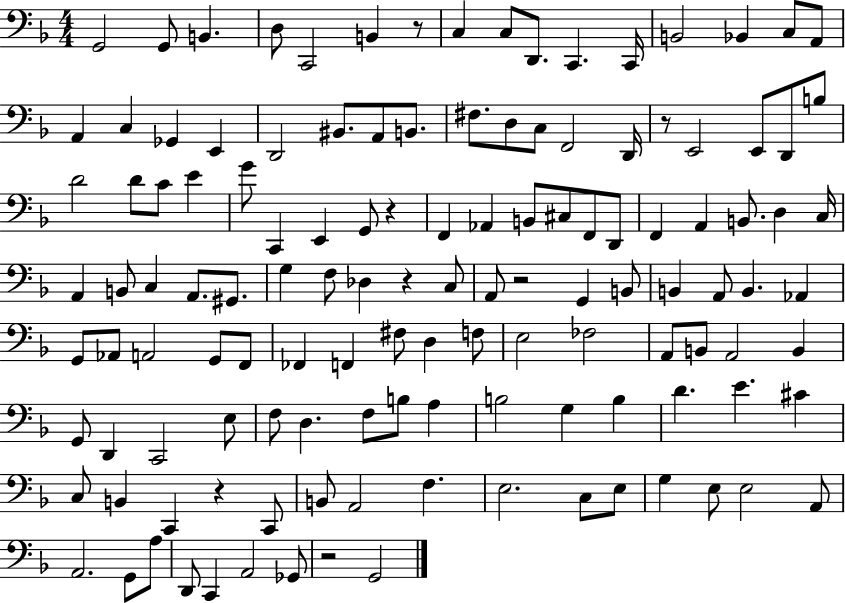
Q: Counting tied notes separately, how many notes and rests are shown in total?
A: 127